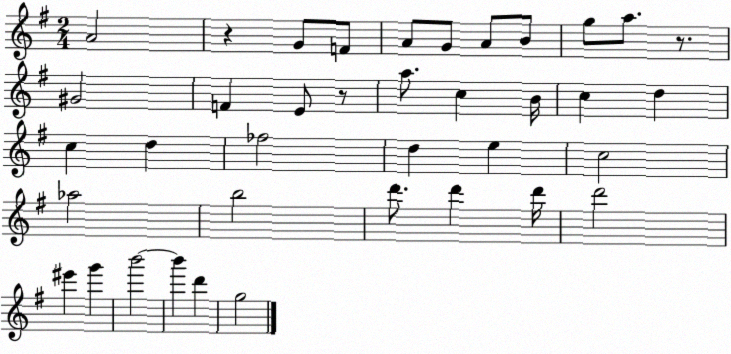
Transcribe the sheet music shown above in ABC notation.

X:1
T:
M:2/4
L:1/8
K:G
A4 | z2 G =F | A G A B | g a3/2 z3/2 |
^G4 | =F2 E z | a3/2 c2 B/2 | c2 d2 |
c2 d2 | _f4 | d2 e2 | c4 |
_a4 | b4 | d'3/2 d'2 d'/2 | d'4 |
^e'2 g'2 | b'4- | b'2 d'2 | g4 |]